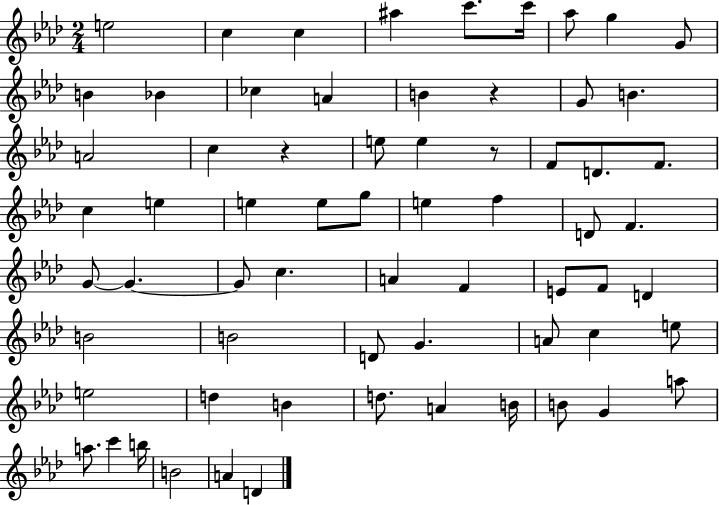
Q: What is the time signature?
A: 2/4